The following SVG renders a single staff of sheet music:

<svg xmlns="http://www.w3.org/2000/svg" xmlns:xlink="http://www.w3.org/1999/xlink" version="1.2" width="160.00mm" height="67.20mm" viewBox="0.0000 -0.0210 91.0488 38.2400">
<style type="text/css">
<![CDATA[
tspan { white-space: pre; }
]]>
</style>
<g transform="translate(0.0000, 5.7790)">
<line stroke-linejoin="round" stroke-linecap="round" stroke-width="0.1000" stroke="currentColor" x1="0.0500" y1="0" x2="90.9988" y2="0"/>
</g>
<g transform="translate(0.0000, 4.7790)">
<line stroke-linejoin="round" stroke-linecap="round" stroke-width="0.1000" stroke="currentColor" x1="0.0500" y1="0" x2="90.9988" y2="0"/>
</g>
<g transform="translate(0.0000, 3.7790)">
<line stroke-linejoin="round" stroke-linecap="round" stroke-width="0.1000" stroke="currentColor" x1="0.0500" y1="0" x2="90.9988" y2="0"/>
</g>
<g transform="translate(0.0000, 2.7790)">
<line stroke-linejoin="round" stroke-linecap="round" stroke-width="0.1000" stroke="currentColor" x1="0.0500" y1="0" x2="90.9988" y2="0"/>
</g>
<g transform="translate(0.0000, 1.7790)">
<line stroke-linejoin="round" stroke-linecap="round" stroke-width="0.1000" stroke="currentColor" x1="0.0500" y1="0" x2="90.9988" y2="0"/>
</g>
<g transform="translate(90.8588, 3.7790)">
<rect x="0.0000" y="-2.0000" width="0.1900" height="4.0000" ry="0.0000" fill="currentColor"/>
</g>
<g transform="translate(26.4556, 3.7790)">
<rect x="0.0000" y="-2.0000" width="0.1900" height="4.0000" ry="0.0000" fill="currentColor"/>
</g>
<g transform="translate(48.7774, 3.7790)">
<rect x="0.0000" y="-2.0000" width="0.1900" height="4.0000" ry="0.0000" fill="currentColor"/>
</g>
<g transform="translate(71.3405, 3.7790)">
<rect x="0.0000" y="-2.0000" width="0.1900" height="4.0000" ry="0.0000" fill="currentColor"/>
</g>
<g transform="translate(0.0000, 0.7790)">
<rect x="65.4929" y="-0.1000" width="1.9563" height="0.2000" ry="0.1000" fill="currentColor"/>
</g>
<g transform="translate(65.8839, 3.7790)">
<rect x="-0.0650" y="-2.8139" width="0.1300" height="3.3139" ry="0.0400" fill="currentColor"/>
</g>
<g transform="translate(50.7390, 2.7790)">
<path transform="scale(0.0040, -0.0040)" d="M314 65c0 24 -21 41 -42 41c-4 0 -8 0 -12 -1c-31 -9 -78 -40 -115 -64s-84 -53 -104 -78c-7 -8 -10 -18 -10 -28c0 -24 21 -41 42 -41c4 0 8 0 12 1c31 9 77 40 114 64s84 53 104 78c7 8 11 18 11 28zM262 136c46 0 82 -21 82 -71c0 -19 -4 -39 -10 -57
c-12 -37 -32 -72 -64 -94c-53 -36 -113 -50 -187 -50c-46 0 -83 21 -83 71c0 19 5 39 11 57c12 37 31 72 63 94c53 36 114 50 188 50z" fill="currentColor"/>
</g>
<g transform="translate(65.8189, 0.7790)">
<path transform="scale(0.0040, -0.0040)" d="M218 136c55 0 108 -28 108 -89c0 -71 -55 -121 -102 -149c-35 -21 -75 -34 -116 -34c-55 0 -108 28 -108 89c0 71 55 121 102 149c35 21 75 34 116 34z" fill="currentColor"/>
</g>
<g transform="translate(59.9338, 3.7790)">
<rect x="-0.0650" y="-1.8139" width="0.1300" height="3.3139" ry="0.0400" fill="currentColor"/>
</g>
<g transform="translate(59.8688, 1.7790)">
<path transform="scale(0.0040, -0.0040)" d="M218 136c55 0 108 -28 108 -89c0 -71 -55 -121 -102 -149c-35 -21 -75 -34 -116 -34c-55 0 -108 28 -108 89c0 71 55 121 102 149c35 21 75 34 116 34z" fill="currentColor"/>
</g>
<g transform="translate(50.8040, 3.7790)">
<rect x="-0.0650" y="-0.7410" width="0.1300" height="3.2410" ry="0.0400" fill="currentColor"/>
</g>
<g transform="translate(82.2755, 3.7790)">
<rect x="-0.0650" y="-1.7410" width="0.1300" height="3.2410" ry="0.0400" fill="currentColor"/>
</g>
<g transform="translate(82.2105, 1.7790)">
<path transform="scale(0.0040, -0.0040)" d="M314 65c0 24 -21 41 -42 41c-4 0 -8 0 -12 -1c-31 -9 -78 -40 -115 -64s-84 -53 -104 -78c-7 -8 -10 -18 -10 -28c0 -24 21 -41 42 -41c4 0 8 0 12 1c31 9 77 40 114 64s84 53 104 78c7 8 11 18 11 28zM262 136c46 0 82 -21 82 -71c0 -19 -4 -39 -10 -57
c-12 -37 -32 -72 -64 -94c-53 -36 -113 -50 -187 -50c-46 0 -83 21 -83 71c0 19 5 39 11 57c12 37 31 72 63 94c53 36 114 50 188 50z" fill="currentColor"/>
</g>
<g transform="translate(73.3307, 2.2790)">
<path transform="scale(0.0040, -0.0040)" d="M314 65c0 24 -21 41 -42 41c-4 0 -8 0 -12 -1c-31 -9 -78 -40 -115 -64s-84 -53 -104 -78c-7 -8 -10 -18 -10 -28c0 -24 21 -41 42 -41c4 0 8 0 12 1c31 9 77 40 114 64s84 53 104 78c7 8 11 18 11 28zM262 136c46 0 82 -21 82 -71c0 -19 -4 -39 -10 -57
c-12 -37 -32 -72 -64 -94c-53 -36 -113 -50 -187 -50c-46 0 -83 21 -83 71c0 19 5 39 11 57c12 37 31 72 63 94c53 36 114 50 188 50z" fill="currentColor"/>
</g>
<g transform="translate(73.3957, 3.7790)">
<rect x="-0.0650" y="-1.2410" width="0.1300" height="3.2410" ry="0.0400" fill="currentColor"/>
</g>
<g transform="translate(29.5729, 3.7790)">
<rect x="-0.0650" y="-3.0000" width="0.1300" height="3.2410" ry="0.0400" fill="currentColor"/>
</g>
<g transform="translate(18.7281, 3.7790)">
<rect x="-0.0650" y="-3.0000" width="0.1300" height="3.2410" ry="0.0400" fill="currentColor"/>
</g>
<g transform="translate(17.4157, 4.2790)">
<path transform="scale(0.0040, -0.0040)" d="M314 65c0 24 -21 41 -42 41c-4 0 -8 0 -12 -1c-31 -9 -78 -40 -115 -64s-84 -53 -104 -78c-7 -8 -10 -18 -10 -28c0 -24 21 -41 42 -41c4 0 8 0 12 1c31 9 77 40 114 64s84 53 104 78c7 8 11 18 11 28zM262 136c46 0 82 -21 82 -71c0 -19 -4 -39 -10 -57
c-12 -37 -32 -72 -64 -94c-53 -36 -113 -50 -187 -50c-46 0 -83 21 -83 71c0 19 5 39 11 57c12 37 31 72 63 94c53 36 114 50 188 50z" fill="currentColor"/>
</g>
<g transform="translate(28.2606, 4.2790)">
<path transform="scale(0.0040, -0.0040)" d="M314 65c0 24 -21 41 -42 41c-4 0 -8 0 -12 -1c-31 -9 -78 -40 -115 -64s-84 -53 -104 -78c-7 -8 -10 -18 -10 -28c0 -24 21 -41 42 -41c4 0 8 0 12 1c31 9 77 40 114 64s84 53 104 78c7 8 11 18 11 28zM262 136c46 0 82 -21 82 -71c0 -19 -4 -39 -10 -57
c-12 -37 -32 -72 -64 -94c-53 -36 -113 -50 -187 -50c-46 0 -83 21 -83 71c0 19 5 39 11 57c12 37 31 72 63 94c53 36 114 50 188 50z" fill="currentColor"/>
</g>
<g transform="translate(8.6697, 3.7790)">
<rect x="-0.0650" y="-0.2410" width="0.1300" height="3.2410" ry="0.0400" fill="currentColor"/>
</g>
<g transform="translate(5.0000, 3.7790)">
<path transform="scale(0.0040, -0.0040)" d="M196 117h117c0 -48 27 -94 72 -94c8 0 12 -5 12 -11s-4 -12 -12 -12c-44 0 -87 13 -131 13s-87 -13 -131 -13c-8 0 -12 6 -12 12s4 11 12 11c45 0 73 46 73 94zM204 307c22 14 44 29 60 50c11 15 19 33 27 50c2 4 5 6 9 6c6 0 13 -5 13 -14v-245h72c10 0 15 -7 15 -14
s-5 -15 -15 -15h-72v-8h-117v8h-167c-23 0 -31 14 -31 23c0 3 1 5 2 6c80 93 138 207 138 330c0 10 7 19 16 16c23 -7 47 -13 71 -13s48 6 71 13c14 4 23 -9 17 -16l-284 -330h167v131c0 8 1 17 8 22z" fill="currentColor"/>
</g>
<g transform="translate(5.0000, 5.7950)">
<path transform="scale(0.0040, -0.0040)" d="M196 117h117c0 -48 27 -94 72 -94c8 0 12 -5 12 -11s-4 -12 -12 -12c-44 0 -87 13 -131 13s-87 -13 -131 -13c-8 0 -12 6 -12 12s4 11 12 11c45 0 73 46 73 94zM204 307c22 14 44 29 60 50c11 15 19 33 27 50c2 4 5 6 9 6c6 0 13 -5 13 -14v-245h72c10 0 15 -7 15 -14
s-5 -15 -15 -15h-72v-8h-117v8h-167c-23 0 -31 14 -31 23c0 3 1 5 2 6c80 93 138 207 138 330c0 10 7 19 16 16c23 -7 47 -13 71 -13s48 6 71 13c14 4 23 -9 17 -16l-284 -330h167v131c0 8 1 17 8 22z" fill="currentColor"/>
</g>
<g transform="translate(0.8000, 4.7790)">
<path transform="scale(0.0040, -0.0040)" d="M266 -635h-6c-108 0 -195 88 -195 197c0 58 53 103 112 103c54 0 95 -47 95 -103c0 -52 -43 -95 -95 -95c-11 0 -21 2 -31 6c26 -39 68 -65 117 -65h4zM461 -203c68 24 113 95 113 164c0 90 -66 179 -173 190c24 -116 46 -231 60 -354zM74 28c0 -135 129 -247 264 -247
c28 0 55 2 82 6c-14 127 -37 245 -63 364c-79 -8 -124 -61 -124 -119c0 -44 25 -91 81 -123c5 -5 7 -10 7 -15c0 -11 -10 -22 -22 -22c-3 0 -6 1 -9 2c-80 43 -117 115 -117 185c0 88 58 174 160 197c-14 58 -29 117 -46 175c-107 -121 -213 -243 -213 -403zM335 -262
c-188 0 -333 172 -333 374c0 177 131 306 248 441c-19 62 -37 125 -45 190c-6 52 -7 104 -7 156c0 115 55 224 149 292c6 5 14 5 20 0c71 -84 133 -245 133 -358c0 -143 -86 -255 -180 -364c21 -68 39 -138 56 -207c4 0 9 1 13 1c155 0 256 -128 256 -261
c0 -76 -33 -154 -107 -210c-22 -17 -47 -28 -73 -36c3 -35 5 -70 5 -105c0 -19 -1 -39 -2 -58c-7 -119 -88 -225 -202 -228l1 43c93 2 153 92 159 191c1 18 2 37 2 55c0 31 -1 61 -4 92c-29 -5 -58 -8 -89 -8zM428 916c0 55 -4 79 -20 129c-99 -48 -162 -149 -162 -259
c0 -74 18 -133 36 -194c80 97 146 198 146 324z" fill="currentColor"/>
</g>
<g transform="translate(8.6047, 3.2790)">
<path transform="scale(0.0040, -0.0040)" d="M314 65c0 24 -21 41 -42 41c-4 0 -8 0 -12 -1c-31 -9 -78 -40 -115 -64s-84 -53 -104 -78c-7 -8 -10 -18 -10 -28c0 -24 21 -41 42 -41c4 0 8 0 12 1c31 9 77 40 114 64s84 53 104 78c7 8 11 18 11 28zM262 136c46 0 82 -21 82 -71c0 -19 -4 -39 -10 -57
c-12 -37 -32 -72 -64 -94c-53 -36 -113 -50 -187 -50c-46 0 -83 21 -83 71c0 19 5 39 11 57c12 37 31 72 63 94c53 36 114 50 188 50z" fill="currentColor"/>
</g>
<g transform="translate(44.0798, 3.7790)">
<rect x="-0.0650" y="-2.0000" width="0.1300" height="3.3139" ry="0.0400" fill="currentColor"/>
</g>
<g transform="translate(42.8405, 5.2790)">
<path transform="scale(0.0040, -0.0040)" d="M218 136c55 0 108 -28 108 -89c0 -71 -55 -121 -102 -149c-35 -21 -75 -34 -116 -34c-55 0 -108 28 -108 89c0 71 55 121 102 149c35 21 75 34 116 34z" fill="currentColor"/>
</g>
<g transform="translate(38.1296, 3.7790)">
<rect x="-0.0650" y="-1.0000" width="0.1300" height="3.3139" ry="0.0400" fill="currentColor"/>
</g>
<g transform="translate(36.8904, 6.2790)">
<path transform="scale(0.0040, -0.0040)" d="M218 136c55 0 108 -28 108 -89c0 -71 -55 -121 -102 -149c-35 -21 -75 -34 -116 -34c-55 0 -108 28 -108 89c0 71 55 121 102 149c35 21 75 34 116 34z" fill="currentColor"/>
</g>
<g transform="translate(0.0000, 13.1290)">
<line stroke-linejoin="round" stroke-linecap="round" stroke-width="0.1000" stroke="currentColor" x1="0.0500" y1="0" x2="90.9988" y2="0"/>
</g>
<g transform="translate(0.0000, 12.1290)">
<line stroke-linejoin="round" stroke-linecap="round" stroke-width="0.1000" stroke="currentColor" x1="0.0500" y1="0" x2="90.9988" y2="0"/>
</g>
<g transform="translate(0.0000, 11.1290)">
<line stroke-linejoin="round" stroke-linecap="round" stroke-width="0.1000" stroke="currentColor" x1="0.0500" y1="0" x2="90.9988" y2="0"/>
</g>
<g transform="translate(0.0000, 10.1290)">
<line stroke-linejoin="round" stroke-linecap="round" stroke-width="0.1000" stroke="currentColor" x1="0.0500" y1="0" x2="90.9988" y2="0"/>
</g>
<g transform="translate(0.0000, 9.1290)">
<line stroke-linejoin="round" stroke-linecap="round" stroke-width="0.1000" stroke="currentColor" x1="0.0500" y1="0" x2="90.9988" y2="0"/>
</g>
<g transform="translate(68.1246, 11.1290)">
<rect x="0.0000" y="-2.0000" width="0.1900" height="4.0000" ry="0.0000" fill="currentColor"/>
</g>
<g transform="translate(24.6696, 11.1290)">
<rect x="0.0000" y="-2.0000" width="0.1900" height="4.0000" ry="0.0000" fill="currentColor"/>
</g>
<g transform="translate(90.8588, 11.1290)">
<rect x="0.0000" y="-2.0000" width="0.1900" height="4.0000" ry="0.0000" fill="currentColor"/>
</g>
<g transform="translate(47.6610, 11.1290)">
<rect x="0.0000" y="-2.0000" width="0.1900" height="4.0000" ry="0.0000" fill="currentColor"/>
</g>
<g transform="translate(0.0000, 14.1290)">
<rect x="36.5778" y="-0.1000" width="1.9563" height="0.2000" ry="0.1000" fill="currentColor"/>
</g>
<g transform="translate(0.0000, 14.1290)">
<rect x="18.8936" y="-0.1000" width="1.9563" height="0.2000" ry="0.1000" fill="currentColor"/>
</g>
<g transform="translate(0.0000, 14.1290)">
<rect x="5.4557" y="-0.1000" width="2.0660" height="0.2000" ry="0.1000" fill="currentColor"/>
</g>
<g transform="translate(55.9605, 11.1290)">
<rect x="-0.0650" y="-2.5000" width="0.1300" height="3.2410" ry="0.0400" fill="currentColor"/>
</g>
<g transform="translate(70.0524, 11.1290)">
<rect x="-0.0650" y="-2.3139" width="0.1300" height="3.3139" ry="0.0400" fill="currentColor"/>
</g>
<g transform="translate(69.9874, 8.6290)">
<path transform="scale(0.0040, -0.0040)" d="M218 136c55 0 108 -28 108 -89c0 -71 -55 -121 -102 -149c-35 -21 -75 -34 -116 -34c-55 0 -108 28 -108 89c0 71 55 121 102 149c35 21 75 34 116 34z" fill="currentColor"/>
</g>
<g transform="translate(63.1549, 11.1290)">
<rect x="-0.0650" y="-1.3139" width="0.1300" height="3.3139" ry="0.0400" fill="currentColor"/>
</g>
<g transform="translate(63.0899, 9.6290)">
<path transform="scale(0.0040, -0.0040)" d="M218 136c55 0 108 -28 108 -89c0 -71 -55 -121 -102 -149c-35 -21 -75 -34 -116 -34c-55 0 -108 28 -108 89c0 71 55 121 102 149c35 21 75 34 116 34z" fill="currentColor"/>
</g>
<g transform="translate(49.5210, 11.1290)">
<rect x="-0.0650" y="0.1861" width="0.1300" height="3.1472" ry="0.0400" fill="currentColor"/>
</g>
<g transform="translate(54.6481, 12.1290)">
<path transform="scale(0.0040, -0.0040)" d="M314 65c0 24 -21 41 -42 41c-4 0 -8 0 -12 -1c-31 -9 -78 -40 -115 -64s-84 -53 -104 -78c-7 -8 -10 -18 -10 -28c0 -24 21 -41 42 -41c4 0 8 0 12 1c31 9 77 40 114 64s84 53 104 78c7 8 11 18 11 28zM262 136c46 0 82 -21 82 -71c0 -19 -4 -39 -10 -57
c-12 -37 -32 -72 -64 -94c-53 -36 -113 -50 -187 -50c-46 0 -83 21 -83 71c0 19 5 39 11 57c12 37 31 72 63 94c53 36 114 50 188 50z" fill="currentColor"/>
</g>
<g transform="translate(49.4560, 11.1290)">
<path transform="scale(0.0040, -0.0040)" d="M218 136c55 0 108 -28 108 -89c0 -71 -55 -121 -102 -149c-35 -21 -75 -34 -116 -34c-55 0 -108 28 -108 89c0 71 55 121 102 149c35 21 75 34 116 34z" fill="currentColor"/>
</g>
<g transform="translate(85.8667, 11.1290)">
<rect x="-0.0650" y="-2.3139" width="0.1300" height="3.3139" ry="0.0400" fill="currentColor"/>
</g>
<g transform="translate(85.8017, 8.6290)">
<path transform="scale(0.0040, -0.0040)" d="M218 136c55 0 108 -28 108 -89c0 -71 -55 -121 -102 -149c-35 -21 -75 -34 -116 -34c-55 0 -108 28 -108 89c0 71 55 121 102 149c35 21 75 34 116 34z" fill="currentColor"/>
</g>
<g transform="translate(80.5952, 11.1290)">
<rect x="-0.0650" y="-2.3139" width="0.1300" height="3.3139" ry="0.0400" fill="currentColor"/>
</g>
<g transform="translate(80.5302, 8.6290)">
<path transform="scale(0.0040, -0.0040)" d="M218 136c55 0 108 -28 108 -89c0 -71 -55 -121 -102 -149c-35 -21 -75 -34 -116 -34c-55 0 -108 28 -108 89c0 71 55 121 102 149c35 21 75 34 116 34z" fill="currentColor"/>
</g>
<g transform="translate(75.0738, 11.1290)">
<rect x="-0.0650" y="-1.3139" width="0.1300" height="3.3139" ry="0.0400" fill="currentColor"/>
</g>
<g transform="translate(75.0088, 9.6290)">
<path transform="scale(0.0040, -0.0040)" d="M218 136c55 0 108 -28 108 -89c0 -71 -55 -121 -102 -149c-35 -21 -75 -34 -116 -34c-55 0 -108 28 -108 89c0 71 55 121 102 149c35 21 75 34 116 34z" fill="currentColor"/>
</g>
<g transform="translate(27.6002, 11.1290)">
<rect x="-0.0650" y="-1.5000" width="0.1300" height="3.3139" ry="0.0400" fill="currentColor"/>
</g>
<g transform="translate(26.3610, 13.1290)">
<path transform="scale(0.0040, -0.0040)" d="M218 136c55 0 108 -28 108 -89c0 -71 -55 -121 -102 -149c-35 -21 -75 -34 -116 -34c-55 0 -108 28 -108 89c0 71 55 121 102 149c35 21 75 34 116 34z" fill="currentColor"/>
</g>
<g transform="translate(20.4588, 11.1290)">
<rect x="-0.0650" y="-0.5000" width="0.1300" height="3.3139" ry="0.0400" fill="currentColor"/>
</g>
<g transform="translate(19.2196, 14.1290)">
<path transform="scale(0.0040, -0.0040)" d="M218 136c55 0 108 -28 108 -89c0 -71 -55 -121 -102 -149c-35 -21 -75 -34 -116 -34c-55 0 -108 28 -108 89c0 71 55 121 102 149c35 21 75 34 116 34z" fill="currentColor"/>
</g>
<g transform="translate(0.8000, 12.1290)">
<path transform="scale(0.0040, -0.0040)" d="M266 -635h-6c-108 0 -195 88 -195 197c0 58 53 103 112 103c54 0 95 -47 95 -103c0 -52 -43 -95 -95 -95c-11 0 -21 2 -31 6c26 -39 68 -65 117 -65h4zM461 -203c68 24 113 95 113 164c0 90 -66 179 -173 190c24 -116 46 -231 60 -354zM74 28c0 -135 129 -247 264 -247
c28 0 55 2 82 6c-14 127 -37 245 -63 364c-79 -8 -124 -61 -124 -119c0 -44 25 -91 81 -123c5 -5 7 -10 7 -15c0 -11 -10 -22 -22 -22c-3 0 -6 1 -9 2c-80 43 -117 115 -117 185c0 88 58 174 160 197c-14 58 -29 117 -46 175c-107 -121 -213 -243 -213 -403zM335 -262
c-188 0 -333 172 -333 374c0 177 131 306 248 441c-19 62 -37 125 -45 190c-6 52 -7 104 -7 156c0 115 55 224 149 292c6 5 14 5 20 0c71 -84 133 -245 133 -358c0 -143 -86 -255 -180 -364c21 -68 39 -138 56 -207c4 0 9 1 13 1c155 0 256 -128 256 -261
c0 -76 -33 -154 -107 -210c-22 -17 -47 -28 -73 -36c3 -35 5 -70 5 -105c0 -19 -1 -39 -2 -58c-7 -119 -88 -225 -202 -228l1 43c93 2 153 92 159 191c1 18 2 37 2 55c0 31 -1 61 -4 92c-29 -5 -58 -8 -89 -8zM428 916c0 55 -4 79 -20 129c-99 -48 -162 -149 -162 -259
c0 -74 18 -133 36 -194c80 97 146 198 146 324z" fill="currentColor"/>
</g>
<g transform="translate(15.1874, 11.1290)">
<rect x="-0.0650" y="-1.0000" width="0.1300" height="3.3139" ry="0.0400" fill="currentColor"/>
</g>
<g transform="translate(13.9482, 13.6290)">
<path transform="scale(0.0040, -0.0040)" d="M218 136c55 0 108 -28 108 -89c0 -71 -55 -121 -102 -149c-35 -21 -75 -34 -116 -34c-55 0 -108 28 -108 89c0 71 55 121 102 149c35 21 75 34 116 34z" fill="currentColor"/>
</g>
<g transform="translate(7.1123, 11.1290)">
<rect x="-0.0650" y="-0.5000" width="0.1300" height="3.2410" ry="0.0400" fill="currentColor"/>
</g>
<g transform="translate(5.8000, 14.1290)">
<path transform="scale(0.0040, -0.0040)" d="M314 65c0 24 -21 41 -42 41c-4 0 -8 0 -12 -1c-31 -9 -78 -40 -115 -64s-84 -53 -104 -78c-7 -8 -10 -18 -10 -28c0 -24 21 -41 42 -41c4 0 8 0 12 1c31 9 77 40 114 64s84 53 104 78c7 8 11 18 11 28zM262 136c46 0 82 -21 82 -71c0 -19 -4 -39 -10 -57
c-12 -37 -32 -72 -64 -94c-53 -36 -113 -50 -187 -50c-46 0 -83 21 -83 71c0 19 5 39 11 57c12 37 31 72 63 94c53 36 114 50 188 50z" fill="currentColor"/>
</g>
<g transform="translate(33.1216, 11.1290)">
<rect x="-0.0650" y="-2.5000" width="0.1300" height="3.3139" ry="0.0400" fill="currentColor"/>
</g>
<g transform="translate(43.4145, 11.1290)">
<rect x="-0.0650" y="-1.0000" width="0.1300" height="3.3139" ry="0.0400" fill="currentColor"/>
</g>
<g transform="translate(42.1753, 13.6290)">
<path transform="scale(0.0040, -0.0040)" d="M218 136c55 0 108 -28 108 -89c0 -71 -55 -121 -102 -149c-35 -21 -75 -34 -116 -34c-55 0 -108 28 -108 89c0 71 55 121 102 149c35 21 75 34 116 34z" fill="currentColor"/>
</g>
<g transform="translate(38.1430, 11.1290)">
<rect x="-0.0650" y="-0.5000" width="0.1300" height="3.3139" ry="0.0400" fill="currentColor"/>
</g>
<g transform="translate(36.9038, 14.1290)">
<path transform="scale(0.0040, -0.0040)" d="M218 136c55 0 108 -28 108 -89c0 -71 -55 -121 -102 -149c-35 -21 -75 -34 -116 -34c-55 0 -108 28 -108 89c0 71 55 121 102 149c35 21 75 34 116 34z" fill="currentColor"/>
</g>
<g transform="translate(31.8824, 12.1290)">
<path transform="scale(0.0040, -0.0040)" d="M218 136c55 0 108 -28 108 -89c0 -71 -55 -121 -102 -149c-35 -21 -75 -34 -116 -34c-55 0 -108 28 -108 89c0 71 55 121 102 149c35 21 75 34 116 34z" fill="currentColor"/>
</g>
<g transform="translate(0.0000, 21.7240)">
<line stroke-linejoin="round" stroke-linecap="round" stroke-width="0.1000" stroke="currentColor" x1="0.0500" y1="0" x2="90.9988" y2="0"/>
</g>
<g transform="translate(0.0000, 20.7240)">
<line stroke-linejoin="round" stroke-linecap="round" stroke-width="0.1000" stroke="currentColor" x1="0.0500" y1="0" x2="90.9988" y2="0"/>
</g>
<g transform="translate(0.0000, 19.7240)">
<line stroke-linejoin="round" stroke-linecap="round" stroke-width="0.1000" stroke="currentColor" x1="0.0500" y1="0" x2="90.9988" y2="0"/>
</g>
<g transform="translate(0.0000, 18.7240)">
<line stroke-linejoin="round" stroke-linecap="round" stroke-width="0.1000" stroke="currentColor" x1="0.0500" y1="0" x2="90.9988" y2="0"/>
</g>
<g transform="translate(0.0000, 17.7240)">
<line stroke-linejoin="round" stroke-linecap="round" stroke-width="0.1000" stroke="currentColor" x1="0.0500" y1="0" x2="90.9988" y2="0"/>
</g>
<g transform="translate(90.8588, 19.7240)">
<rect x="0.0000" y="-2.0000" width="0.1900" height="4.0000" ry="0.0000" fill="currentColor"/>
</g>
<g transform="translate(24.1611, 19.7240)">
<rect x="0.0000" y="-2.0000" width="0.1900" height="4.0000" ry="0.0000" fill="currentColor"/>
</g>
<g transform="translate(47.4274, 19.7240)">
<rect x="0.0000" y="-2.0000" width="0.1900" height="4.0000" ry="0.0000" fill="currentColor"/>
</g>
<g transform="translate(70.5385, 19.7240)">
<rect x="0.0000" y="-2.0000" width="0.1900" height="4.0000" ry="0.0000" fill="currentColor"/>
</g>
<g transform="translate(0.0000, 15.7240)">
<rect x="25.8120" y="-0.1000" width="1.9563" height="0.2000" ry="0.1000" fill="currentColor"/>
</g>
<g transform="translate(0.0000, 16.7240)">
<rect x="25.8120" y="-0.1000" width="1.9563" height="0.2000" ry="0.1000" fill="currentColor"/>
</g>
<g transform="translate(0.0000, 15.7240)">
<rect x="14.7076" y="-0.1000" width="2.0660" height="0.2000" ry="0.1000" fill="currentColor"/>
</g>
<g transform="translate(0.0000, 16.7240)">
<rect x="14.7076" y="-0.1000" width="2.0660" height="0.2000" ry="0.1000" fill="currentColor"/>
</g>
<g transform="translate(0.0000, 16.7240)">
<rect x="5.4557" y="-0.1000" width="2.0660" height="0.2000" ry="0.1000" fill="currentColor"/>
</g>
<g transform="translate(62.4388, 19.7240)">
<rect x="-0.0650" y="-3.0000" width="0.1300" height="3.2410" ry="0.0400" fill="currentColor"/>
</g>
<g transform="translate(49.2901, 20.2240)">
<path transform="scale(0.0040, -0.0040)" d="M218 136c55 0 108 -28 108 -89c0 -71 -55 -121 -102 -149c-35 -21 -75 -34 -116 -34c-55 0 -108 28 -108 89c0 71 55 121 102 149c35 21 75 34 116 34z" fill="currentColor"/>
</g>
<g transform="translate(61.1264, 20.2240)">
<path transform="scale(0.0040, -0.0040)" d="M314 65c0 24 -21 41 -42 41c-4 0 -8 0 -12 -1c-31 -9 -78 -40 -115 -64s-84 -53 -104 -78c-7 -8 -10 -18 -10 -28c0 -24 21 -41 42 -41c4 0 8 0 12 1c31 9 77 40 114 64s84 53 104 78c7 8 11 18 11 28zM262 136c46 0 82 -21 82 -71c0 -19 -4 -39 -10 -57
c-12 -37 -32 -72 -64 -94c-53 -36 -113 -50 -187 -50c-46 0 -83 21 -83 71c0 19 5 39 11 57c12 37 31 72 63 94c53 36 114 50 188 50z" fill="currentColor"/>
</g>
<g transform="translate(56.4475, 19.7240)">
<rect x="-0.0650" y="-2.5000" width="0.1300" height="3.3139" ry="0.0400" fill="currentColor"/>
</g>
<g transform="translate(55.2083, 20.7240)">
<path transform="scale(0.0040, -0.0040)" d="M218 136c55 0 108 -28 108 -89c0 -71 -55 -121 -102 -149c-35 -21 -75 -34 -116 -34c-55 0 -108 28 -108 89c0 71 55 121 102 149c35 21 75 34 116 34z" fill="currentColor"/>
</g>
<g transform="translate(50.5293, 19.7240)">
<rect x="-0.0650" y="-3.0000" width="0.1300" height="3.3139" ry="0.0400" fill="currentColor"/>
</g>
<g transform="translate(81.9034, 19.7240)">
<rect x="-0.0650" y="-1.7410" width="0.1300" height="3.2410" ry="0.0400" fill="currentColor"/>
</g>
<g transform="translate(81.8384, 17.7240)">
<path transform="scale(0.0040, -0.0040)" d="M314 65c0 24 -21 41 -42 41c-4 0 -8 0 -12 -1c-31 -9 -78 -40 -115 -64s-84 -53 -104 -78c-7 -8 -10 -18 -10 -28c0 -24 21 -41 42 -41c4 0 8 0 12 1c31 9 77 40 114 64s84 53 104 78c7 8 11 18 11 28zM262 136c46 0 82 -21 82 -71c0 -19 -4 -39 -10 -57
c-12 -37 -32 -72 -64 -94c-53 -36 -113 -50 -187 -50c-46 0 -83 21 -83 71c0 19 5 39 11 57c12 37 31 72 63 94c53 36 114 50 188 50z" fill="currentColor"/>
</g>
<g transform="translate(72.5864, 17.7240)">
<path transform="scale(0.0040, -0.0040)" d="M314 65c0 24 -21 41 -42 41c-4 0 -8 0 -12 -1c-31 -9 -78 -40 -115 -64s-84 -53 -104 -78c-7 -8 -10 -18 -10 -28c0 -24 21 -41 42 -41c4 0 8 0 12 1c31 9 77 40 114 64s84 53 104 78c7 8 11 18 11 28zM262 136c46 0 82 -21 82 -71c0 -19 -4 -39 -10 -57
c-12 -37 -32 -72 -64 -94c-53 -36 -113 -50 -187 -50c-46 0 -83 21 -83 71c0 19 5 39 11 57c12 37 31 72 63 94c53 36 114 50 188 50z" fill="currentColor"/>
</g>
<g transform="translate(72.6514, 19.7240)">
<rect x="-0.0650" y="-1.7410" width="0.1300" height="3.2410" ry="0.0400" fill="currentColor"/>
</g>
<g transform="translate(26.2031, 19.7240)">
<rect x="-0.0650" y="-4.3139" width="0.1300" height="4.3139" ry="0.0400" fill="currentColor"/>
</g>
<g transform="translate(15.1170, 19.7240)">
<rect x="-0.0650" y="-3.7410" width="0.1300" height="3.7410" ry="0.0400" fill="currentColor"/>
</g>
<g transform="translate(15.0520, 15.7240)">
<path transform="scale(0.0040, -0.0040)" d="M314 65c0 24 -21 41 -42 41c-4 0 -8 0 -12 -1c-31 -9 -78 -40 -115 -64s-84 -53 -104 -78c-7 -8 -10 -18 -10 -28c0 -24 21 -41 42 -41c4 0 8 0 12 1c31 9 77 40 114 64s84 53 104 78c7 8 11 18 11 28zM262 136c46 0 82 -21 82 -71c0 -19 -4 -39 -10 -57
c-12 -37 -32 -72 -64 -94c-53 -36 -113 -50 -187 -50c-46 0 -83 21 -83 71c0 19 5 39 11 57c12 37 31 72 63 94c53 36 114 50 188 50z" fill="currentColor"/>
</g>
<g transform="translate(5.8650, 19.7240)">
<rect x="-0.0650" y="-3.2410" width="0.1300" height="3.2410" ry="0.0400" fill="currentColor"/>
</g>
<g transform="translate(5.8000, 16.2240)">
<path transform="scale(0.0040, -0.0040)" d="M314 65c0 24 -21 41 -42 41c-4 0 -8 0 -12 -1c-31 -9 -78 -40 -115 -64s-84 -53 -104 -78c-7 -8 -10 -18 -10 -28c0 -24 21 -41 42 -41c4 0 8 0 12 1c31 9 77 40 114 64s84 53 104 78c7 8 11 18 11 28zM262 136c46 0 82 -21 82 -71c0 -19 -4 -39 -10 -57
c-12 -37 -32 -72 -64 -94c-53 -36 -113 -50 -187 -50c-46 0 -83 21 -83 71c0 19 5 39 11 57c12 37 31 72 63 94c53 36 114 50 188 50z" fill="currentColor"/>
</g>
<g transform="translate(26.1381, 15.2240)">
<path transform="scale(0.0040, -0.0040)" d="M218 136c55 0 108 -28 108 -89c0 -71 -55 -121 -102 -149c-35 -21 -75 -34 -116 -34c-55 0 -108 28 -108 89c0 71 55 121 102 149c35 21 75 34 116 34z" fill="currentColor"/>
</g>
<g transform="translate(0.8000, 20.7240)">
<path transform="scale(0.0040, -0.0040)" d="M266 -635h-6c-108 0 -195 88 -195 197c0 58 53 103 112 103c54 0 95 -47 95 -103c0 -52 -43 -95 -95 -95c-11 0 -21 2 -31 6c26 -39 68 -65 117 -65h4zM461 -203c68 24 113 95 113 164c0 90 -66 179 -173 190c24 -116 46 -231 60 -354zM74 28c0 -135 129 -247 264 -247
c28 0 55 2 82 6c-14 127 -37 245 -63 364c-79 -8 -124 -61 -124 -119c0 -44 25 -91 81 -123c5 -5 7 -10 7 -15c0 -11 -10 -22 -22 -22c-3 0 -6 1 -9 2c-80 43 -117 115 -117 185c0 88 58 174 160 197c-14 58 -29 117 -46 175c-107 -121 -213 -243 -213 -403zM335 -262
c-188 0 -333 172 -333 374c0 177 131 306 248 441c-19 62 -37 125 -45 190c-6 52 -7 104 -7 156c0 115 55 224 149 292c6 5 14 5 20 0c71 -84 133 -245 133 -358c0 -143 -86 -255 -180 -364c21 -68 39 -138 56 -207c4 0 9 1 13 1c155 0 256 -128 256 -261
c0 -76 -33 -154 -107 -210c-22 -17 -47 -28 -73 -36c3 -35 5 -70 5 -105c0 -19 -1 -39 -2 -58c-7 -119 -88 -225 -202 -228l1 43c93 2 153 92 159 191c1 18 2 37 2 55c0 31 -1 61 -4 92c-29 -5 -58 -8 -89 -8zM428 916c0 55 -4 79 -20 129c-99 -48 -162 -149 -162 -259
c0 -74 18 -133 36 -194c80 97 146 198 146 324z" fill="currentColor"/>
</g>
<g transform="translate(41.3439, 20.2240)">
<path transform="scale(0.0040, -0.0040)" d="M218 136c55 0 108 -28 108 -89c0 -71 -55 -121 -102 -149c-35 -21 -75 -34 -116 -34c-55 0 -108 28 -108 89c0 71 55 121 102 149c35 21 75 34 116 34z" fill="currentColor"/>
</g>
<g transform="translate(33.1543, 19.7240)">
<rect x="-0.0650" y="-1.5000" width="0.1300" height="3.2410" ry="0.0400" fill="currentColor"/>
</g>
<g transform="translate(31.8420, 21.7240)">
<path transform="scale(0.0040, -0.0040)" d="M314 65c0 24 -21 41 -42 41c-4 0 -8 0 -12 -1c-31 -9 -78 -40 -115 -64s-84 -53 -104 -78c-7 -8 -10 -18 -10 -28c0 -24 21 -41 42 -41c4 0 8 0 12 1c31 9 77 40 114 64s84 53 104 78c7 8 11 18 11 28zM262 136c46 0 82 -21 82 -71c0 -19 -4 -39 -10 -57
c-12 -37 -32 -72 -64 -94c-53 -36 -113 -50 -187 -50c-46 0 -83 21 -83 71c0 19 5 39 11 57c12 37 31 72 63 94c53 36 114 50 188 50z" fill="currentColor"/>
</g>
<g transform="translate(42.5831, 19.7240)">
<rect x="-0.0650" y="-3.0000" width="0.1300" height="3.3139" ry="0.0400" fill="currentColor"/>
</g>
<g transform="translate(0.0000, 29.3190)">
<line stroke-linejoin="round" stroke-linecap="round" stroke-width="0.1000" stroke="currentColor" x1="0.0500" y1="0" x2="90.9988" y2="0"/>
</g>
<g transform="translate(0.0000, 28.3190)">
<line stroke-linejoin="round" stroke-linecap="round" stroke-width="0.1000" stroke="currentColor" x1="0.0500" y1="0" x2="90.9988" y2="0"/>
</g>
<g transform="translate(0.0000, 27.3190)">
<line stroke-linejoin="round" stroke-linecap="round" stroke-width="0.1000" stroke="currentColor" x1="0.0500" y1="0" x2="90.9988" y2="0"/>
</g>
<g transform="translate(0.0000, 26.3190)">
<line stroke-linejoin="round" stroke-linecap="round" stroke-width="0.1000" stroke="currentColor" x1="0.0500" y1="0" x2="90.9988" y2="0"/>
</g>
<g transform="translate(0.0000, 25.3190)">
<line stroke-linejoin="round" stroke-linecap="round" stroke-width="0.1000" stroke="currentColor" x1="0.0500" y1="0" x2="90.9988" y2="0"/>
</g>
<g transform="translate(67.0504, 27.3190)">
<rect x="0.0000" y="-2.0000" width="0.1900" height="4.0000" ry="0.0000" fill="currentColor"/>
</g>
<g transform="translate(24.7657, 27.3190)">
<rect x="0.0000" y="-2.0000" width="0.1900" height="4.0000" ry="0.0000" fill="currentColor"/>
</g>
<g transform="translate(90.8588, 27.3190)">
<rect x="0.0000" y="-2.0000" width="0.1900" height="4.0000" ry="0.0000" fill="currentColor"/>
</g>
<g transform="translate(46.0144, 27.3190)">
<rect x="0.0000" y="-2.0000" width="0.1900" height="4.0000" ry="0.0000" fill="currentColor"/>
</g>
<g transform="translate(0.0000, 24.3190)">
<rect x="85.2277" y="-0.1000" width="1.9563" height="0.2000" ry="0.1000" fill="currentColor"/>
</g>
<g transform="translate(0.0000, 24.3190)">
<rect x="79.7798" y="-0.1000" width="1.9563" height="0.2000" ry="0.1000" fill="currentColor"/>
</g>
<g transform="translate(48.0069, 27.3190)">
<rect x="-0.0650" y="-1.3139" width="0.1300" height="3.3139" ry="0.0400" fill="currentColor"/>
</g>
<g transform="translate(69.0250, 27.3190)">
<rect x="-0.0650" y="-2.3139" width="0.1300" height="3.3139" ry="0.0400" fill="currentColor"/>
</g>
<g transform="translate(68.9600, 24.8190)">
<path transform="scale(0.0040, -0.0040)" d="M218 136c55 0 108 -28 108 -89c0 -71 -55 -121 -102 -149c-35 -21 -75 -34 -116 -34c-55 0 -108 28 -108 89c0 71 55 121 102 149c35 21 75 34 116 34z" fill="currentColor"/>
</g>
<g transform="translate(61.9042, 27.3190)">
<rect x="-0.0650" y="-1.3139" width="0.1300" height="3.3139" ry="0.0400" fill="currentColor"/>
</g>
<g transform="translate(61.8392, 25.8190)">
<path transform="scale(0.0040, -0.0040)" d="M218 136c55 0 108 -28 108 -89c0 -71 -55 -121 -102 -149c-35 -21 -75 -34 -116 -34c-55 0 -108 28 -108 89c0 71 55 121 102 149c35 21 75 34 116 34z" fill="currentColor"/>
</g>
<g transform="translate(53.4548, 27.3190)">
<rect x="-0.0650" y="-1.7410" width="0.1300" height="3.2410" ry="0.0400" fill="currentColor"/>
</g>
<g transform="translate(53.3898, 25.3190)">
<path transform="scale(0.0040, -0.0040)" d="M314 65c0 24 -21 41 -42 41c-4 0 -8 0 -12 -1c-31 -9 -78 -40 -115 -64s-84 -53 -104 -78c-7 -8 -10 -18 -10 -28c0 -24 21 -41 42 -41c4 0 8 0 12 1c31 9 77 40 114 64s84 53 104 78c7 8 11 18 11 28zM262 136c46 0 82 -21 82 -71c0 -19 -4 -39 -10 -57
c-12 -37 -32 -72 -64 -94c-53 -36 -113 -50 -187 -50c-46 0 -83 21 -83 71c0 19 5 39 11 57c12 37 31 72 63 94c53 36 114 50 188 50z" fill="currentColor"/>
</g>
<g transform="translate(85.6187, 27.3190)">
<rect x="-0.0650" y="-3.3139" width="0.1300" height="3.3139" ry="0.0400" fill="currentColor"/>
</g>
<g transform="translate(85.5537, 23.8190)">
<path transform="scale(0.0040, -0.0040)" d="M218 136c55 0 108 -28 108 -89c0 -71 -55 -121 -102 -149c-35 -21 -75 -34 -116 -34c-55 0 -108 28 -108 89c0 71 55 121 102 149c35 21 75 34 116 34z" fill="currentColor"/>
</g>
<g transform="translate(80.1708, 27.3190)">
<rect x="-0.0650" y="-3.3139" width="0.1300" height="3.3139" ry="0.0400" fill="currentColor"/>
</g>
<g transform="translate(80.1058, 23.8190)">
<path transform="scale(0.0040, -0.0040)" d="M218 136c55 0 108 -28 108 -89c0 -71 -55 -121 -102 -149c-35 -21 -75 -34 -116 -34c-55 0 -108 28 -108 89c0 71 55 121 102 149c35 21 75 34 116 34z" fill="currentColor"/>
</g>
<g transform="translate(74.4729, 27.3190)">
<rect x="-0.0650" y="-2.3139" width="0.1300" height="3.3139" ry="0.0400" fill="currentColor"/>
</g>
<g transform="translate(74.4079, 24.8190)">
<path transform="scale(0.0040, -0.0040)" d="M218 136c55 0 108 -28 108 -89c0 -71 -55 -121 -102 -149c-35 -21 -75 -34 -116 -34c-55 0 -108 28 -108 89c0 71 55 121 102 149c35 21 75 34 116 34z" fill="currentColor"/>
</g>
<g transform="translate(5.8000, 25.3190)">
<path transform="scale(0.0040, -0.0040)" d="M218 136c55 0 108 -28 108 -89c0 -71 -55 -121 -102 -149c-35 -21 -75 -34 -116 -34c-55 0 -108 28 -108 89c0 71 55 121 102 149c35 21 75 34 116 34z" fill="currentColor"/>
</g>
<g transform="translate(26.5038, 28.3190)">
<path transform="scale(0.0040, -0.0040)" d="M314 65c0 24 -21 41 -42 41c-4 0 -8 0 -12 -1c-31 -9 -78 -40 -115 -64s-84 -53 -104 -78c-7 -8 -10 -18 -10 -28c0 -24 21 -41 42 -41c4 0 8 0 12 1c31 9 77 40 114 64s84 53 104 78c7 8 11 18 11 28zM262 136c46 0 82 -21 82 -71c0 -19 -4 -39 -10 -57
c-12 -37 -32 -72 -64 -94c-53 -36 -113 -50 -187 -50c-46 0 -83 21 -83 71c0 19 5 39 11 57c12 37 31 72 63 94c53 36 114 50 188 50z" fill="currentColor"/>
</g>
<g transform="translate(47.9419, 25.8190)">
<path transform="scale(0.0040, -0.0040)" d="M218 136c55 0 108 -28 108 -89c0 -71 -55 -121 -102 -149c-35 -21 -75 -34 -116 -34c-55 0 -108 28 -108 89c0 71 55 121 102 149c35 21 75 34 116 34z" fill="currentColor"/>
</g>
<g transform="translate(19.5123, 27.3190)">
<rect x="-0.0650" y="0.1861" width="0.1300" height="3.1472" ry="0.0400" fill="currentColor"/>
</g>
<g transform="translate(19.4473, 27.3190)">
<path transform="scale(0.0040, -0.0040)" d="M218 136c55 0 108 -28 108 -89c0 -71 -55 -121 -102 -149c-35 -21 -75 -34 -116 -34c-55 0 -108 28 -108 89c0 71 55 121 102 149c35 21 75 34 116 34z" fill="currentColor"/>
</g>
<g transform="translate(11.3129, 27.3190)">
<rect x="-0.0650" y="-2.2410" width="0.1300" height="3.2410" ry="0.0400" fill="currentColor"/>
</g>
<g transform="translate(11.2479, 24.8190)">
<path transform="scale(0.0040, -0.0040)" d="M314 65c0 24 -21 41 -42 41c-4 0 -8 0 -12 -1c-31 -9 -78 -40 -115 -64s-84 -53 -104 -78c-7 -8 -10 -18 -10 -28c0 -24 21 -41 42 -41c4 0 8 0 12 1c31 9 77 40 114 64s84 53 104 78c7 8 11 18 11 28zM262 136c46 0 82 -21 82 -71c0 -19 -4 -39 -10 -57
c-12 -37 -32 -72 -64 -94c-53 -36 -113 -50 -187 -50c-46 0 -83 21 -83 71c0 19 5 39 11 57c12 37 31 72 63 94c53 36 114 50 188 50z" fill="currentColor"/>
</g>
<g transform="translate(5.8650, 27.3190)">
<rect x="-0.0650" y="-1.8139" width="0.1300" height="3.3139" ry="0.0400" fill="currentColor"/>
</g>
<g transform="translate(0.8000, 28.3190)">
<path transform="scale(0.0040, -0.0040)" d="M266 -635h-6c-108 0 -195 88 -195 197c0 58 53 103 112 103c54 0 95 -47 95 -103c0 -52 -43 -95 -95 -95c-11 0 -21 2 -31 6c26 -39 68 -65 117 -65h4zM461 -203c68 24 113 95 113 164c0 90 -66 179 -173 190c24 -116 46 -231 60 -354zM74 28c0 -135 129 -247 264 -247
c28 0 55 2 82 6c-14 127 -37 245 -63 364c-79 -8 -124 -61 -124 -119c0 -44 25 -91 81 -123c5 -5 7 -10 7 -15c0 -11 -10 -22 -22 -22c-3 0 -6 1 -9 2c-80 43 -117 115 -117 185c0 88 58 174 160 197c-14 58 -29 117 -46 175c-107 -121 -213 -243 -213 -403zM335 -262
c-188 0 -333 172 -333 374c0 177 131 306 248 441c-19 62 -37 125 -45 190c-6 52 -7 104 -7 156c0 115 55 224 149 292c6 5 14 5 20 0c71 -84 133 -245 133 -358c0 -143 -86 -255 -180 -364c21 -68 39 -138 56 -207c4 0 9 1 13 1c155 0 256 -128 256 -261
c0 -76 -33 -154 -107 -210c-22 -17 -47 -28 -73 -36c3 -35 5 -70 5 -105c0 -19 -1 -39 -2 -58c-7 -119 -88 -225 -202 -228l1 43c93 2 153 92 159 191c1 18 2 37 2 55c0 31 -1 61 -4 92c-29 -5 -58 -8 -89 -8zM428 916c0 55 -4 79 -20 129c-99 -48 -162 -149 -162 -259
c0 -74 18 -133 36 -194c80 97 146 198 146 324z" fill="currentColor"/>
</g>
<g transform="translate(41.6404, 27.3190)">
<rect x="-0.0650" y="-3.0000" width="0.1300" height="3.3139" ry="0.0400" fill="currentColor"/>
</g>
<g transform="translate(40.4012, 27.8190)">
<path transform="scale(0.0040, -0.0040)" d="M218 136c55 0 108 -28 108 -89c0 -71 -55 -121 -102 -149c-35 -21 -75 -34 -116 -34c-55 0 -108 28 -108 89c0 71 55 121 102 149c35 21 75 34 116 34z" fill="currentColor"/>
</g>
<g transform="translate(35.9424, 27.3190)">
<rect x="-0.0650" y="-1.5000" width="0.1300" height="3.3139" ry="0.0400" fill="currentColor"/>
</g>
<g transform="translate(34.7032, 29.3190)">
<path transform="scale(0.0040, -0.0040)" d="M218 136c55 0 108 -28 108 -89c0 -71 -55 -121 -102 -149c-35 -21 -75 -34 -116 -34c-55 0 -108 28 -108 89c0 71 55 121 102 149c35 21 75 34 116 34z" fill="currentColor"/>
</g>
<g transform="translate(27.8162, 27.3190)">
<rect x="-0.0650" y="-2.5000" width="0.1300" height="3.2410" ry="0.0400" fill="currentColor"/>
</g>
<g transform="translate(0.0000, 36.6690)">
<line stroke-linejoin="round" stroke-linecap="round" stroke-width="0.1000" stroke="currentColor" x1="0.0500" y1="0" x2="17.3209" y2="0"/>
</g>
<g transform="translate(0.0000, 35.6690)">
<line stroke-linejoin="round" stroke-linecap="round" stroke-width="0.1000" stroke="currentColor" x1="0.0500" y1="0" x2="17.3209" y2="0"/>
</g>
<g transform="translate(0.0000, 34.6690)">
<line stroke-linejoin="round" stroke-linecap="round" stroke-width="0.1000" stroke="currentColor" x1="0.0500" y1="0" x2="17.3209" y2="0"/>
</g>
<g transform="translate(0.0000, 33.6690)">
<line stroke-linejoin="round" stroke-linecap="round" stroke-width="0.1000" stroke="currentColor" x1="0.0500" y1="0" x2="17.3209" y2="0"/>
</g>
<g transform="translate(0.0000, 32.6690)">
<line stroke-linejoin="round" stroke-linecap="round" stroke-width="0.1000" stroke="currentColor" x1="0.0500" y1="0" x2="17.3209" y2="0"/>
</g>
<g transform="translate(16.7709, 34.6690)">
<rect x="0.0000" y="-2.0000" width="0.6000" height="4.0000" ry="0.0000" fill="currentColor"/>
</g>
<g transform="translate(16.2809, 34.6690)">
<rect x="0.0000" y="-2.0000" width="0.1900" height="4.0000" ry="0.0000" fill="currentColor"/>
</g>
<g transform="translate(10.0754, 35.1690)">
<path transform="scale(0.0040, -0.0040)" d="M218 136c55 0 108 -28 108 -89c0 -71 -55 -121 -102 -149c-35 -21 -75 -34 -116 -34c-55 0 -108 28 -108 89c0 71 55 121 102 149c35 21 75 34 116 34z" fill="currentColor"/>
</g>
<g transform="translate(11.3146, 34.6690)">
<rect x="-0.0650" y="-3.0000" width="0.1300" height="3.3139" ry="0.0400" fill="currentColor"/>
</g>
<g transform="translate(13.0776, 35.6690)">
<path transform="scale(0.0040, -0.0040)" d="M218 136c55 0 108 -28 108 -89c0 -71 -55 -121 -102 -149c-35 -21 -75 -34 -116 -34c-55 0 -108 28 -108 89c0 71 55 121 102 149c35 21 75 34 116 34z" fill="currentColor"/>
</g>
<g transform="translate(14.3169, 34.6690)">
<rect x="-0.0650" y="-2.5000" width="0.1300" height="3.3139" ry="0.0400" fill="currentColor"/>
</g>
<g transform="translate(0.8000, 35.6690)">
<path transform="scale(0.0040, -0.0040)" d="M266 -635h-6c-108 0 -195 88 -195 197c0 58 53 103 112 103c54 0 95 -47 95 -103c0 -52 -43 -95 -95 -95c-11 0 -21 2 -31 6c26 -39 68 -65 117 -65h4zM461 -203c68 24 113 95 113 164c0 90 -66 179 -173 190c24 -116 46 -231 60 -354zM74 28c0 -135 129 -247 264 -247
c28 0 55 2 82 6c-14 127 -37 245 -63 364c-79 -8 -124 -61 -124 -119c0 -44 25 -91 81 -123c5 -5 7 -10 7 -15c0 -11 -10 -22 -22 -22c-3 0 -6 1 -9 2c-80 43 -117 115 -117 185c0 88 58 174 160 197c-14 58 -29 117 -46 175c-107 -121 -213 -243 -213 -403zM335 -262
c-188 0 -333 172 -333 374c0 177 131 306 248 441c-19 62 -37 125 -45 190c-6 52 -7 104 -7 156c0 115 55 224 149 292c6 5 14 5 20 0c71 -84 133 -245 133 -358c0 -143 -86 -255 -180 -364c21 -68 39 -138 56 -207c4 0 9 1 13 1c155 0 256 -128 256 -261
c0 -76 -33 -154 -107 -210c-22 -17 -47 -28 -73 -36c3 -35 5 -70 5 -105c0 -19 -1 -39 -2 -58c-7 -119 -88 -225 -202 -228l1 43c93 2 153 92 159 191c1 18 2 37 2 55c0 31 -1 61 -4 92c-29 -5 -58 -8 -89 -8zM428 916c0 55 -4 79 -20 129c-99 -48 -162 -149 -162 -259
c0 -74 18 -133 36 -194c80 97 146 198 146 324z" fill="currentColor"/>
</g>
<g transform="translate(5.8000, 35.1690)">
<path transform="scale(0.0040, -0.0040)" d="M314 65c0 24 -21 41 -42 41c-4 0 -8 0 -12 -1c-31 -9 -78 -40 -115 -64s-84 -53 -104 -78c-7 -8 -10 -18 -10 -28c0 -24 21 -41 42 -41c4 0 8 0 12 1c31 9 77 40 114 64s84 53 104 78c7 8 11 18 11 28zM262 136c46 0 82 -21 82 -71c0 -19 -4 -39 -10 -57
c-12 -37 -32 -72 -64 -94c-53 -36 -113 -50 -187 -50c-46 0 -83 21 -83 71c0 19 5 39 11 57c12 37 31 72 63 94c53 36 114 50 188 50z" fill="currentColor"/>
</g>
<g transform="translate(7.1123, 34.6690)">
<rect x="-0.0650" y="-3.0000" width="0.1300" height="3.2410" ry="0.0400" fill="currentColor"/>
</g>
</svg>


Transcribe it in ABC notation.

X:1
T:
M:4/4
L:1/8
K:C
c4 A4 | A4 D2 F2 | d4 f2 a2 | e4 f4 |
C4 D2 C2 | E2 G2 C2 D2 | B2 G4 e2 | g2 e2 g2 g2 |
b4 c'4 | d'2 E4 A2 | A2 G2 A4 | f4 f4 |
f2 g4 B2 | G4 E2 A2 | e2 f4 e2 | g2 g2 b2 b2 |
A4 A2 G2 |]